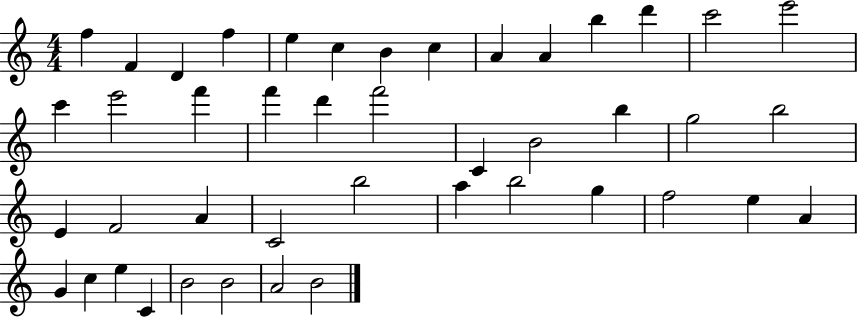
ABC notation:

X:1
T:
M:4/4
L:1/8
K:C
f2 F2 D2 f2 | e2 c2 B2 c2 | A2 A2 b2 d'2 | c'4 e'4 |
c'2 e'4 f'2 | f'2 d'2 f'4 | C2 B4 b2 | g4 b4 |
E2 F4 A2 | C4 b4 | a2 b4 g2 | f4 e2 A2 |
G2 c2 e2 C2 | B4 B4 | A4 B4 |]